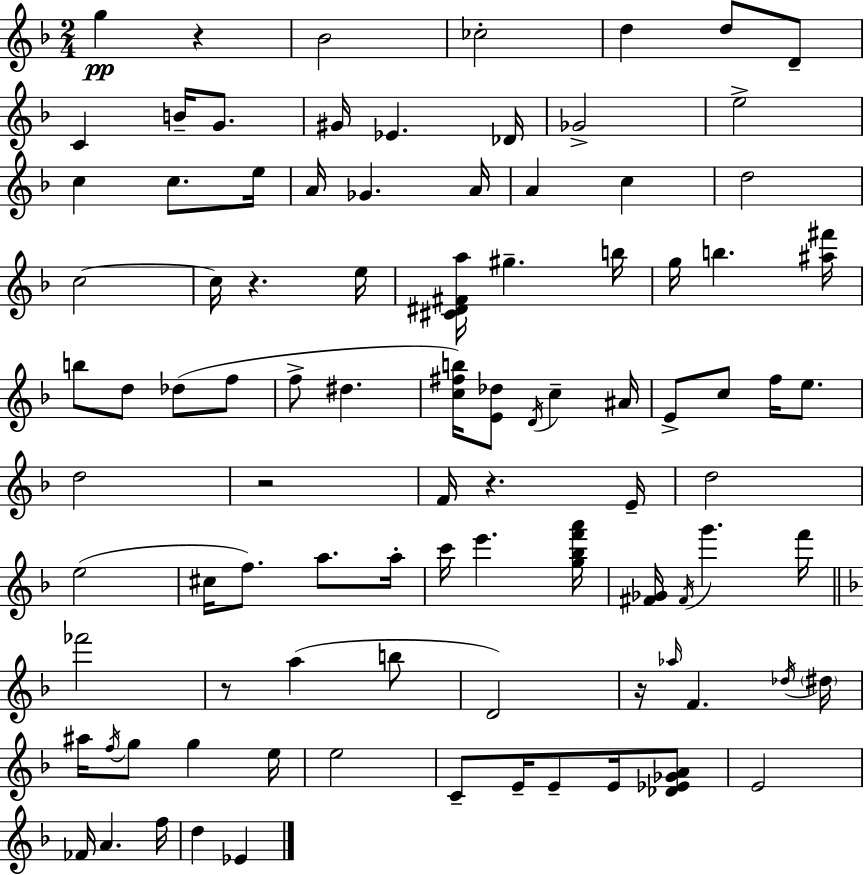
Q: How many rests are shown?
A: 6